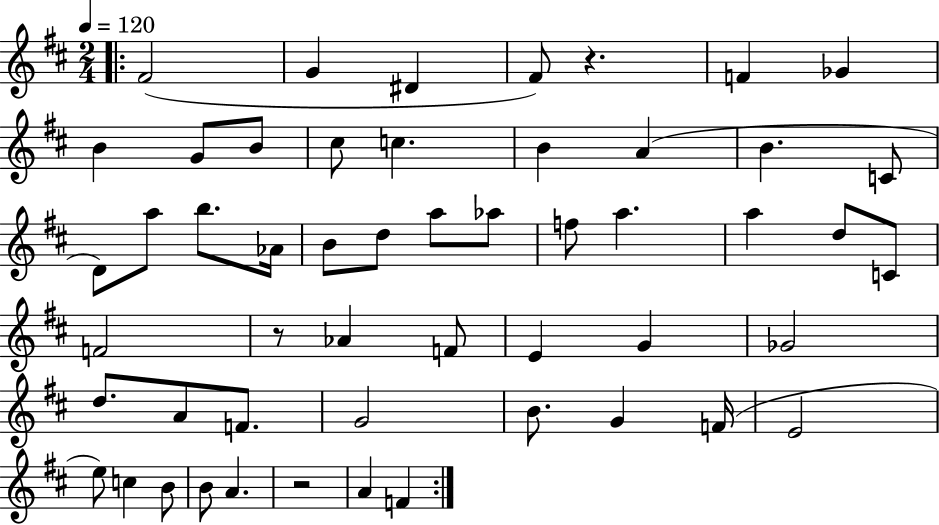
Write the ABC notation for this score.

X:1
T:
M:2/4
L:1/8
Q:1/4=120
K:D
|: (F4 | G2 ^D2 | F) z3 | =F2 _G2 |
B2 G B | c =c3 | B2 (A2 | B3 =C |
D) a b3/2 _A/2 | B d a _a | =f a3 | a2 d =C |
=F4 | z _A2 =F | E2 G2 | _G4 |
d3/2 A =F3/2 | G4 | B3/2 G2 (=F/2 | E4 |
e) =c2 B | B A3 | z4 | A2 =F2 :|